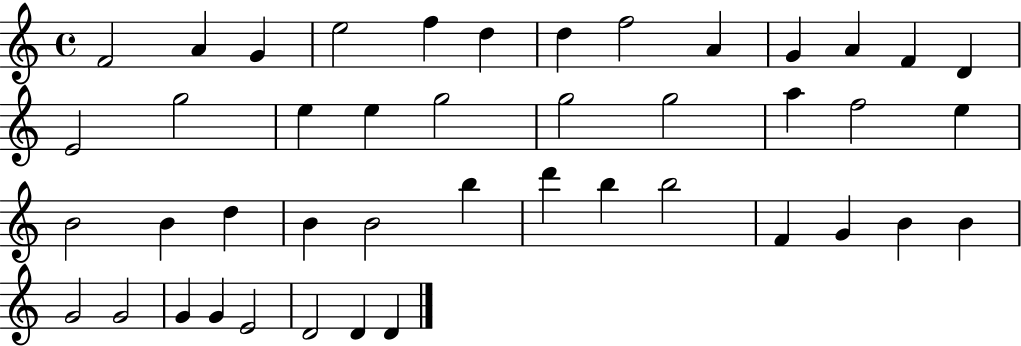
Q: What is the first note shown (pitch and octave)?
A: F4